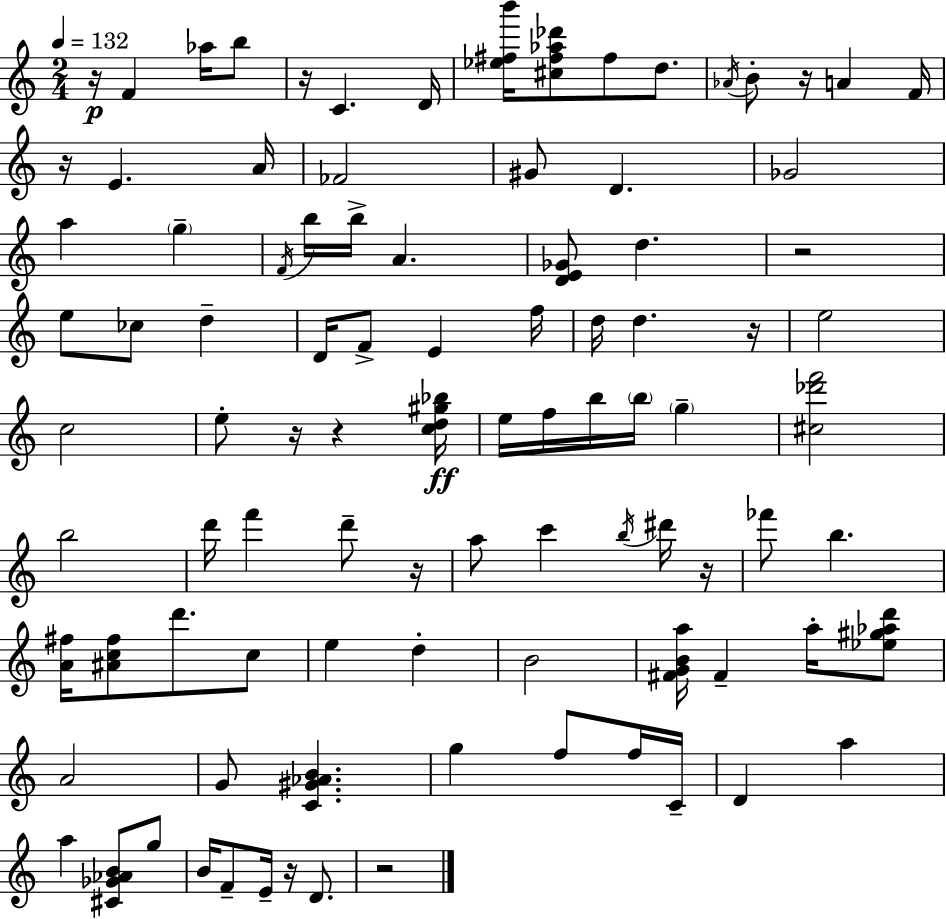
{
  \clef treble
  \numericTimeSignature
  \time 2/4
  \key c \major
  \tempo 4 = 132
  r16\p f'4 aes''16 b''8 | r16 c'4. d'16 | <ees'' fis'' b'''>16 <cis'' fis'' aes'' des'''>8 fis''8 d''8. | \acciaccatura { aes'16 } b'8-. r16 a'4 f'16 | \break r16 e'4. a'16 | fes'2 | gis'8 d'4. | ges'2 | \break a''4 \parenthesize g''4-- | \acciaccatura { f'16 } b''16 b''16-> a'4. | <d' e' ges'>8 d''4. | r2 | \break e''8 ces''8 d''4-- | d'16 f'8-> e'4 f''16 | d''16 d''4. r16 | e''2 | \break c''2 | e''8-. r16 r4 <c'' d'' gis'' bes''>16\ff | e''16 f''16 b''16 \parenthesize b''16 \parenthesize g''4-- | <cis'' des''' f'''>2 | \break b''2 | d'''16 f'''4 d'''8-- r16 | a''8 c'''4 \acciaccatura { b''16 } dis'''16 r16 | fes'''8 b''4. | \break <a' fis''>16 <ais' c'' fis''>8 d'''8. c''8 | e''4 d''4-. | b'2 | <fis' g' b' a''>16 fis'4-- a''16-. <ees'' gis'' aes'' d'''>8 | \break a'2 | g'8 <c' gis' aes' b'>4. | g''4 f''8 f''16 c'16-- | d'4 a''4 | \break a''4 <cis' ges' aes' b'>8 g''8 | b'16 f'8-- e'16-- r16 d'8. | r2 | \bar "|."
}